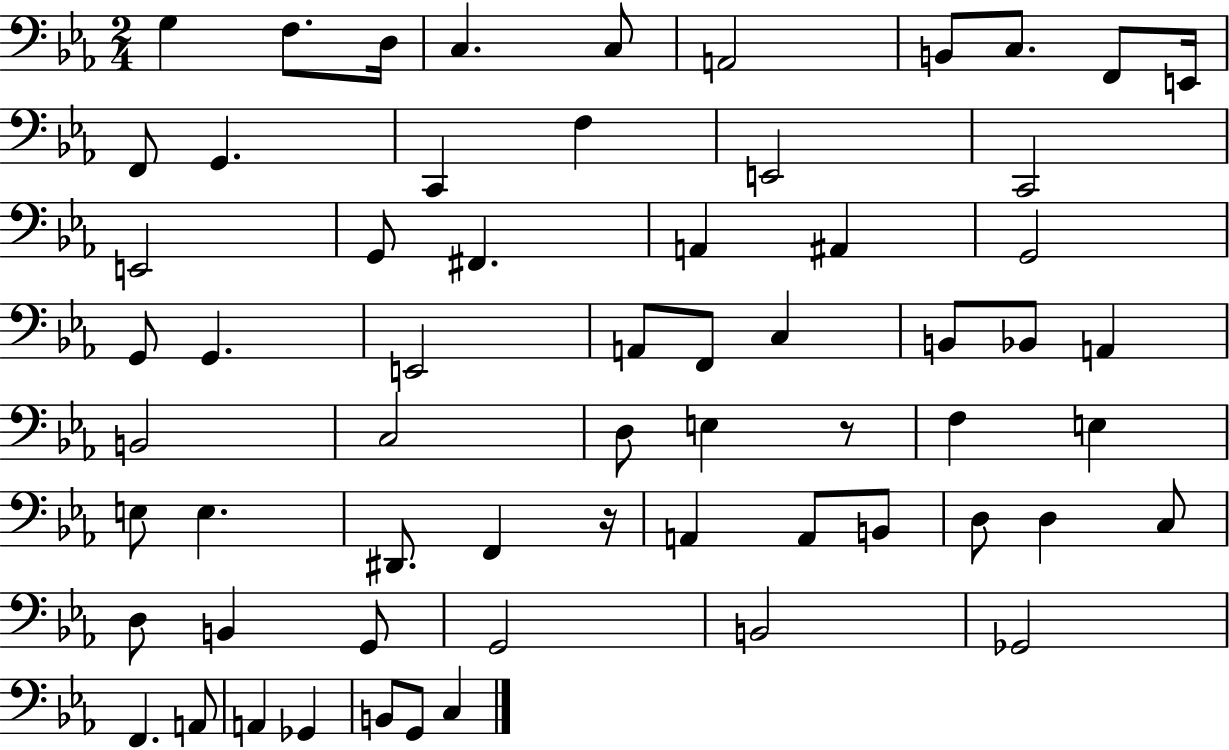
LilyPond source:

{
  \clef bass
  \numericTimeSignature
  \time 2/4
  \key ees \major
  g4 f8. d16 | c4. c8 | a,2 | b,8 c8. f,8 e,16 | \break f,8 g,4. | c,4 f4 | e,2 | c,2 | \break e,2 | g,8 fis,4. | a,4 ais,4 | g,2 | \break g,8 g,4. | e,2 | a,8 f,8 c4 | b,8 bes,8 a,4 | \break b,2 | c2 | d8 e4 r8 | f4 e4 | \break e8 e4. | dis,8. f,4 r16 | a,4 a,8 b,8 | d8 d4 c8 | \break d8 b,4 g,8 | g,2 | b,2 | ges,2 | \break f,4. a,8 | a,4 ges,4 | b,8 g,8 c4 | \bar "|."
}